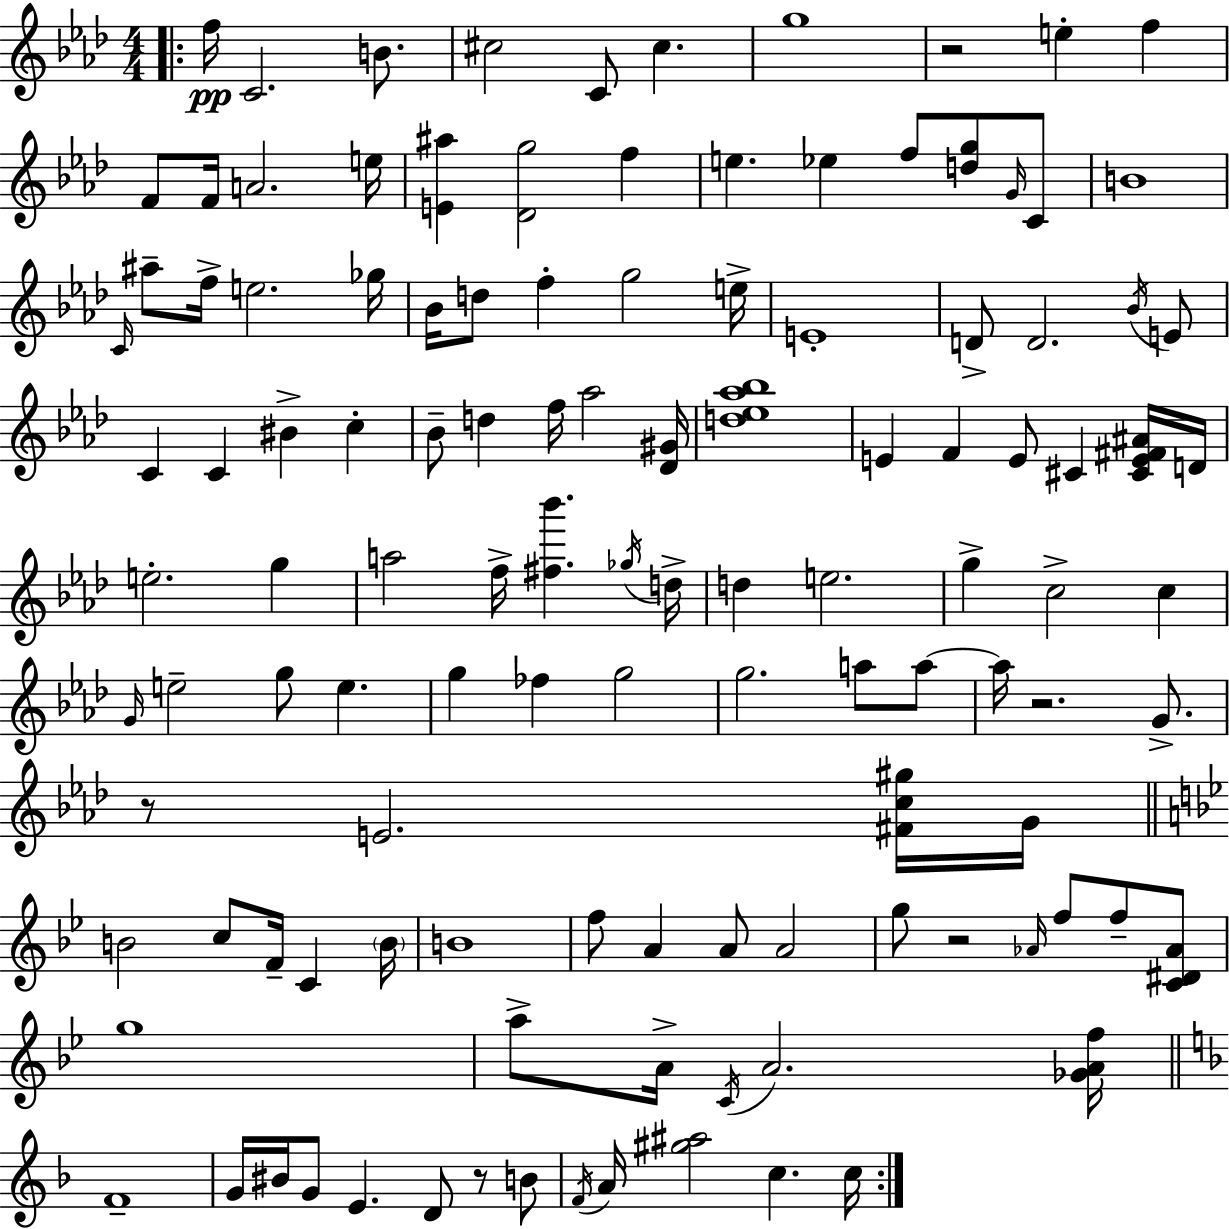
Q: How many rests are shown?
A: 5